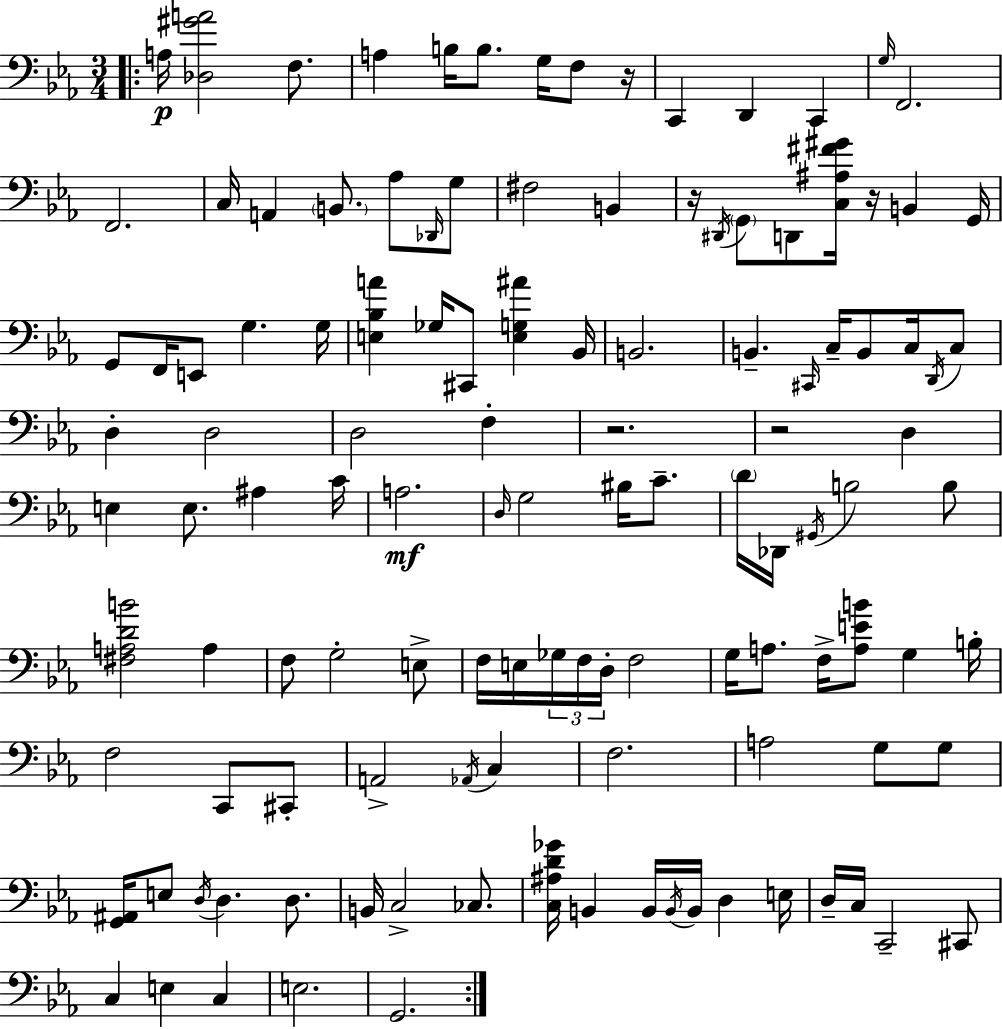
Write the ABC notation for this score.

X:1
T:
M:3/4
L:1/8
K:Cm clef=bass
|: !p!=A,/2 [_D,^G=A]4 F,3/2 | =A,2 =B,/2 =B,3/2 G,/2 F, z/2 | C,,2 D,,2 C,,2 | {G,/2} F,,6 |
F,,6 | C,/2 =A,,2 =B,,3/2 _A, {_D,,/2} G, | ^F,4 =B,,2 | z/2 {/^D,,/2} G,, =D,, [C,^A,^F^G]/2 z/2 =B,,2 =G,,/2 |
G,, F,,/2 =E,, G,3 G,/2 | [=E,B,=A]2 _G,/2 ^C,, [=E,=G,^A]2 B,,/2 | =B,,6 | !tenuto!=B,,3 {^C,,/2} !tenuto!=C,/2 =B,, =C,/2 {/D,,/2} =C, |
.D,2 D,4 | D,4 .F,2 | z6 | z4 D,2 |
=E,2 =E,3/2 ^A,2 C/2 | !mf!=A,6 | {D,/2} G,4 ^B,/2 !tenuto!C3/2 | D/2 _D,,/2 {/^G,,/2} =B,4 =B, |
[^F,=A,D=B]4 =A,2 | F, .G,4 !accent!=E, | F,/2 =E,/2 (3_G,/2 F,/2 .D,/2 F,4 | G,/2 =A,3/2 !accent!F,/2 [=A,=E=B] G,2 .=B,/2 |
F,4 C,, .^C,, | !accent!=A,,4 {/_A,,/2} C,2 | F,6 | =A,4 G, G, |
[G,,^A,,]/2 =E, {/D,/2} D,3 D,3/2 | =B,,/2 !accent!C,4 _C,3/2 | [C,^A,D_G]/2 =B,,2 =B,,/2 {/=B,,/2} =B,,/2 D,2 =E,/2 | !tenuto!D,/2 C,/2 !tenuto!C,,4 ^C,, |
C,2 =E,2 C,2 | =E,6 | G,,6 :|